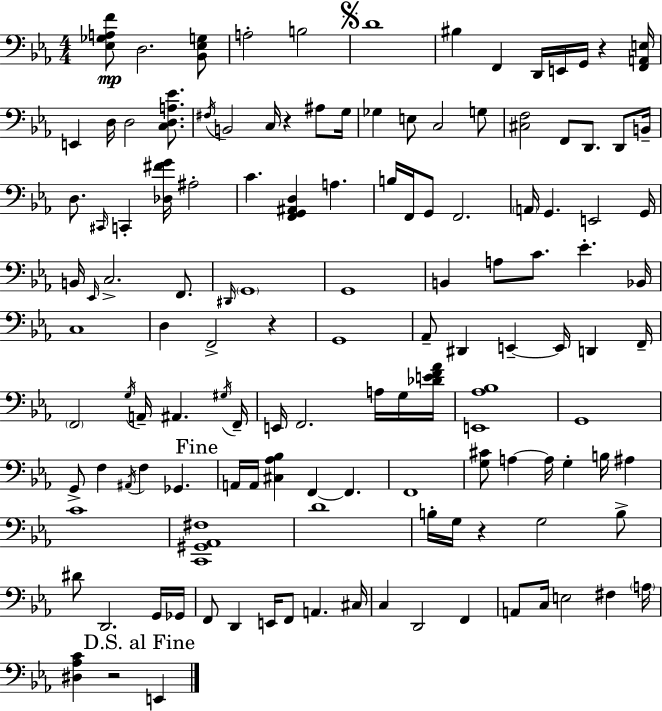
{
  \clef bass
  \numericTimeSignature
  \time 4/4
  \key ees \major
  <ees ges a f'>8\mp d2. <bes, ees g>8 | a2-. b2 | \mark \markup { \musicglyph "scripts.segno" } d'1 | bis4 f,4 d,16 e,16 g,16 r4 <f, a, e>16 | \break e,4 d16 d2 <c d a ees'>8. | \acciaccatura { fis16 } b,2 c16 r4 ais8 g16 | ges4 e8 c2 g8 | <cis f>2 f,8 d,8. d,8 b,16-- | \break d8. \grace { cis,16 } c,4-. <des fis' g'>16 ais2-. | c'4. <f, g, ais, d>4 a4. | b16 f,16 g,8 f,2. | \parenthesize a,16 g,4. e,2 g,16 | \break b,16 \grace { ees,16 } c2.-> f,8. | \grace { dis,16 } \parenthesize g,1 | g,1 | b,4 a8 c'8. ees'4.-. bes,16 | \break c1 | d4 f,2-> r4 | g,1 | aes,8-- dis,4 e,4--~ e,16 d,4 f,16-- | \break \parenthesize f,2 \acciaccatura { g16 } a,16-- ais,4. \acciaccatura { gis16 } f,16-- | e,16 f,2. a16 g16 <des' e' f' aes'>16 | <e, aes bes>1 | g,1 | \break g,8-> f4 \acciaccatura { ais,16 } f4 ges,4. | \once \override Score.RehearsalMark.break-visibility = #begin-of-line-invisible \once \override Score.RehearsalMark.self-alignment-X = #RIGHT \mark "Fine" a,16 a,16 <cis aes bes>4 f,4~ f,4. | f,1 | <g cis'>8 a4~ a16 g4-. b16 ais4 | \break c'1 | <c, gis, aes, fis>1 | d'1 | b16-. g16 r4 g2 b8-> | \break dis'8 d,2. g,16 ges,16 | f,8 d,4 e,16 f,8 a,4. cis16 | c4 d,2 f,4 | a,8 c16 e2 fis4 \parenthesize a16 | \break <dis aes c'>4 r2 e,4 | \once \override Score.RehearsalMark.break-visibility = #begin-of-line-invisible \once \override Score.RehearsalMark.self-alignment-X = #RIGHT \mark "D.S. al Fine" \bar "|."
}